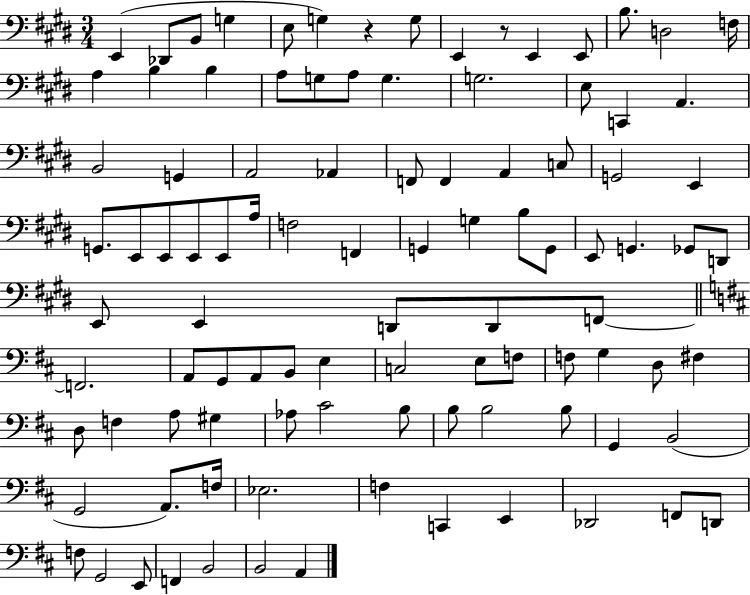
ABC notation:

X:1
T:
M:3/4
L:1/8
K:E clef=bass
(E,,2 _D,, B,, =G,2 | E, =G,2) z2 =G, | E,,2 z E,,2 E,, | B,3/2 =D,4 =F,/2 |
A,2 B,2 B,2 | A, =G, A, =G,3 | =G,6 | E, =C,,2 A,,3 |
B,,4 =G,,2 | A,,4 _A,,2 | =F,, =F,,2 A,,2 =C, | =G,,4 E,,2 |
=G,,3/2 E,, E,, E,, E,, A,/2 | =F,4 =F,,2 | =G,,2 =G,2 B, =G,, | E,, =G,,3 _G,, =D,, |
E,, E,,2 =D,, =D,, =F,,- ||
K:D clef=bass
=F,,6 | A,, G,, A,, B,, E,2 | =C,4 E, =F, | =F, G,2 D, ^F,2 |
D, =F,2 A, ^G,2 | _A, C4 B, | B, B,4 B, | G,,2 (B,,4 |
G,,4 A,,3/2) =F,/2 | _E,6 | =F,2 =C,,2 E,,2 | _D,,4 =F,, =D,, |
=F, G,,4 E,, | =F,,2 B,,4 | B,,4 A,,2 |]